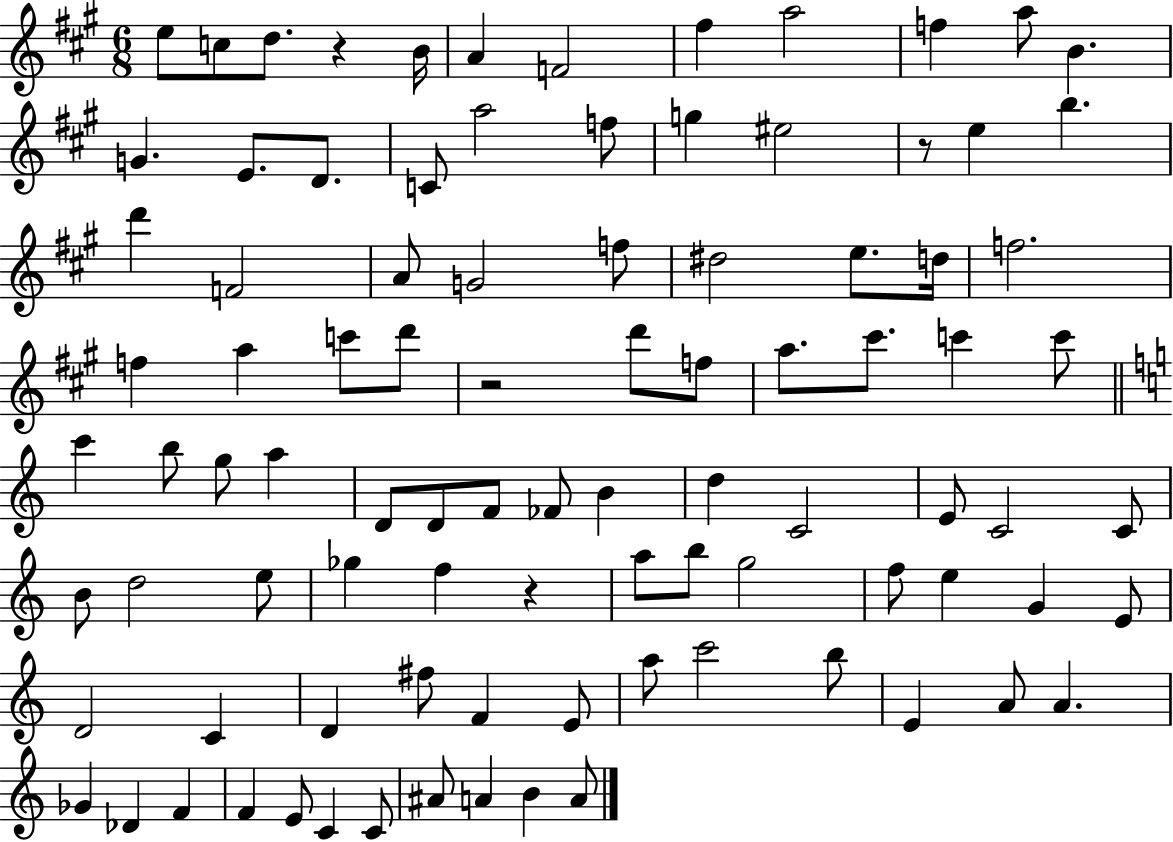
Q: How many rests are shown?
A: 4